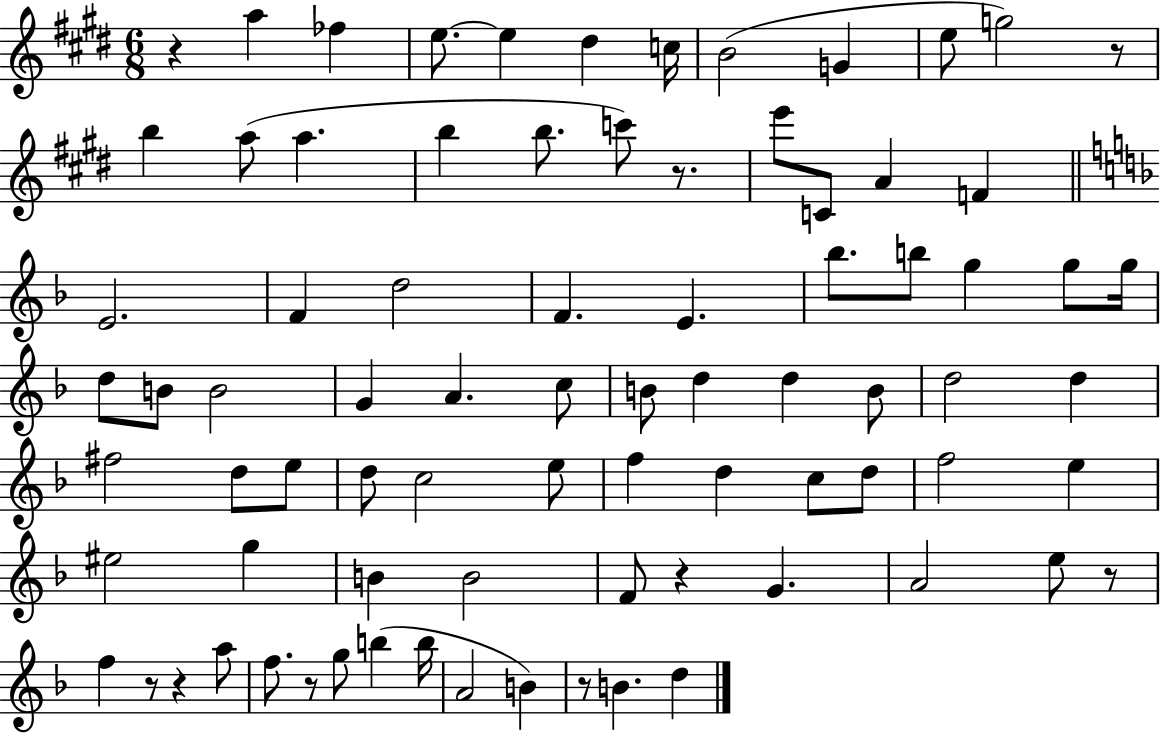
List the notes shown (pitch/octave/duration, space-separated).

R/q A5/q Fb5/q E5/e. E5/q D#5/q C5/s B4/h G4/q E5/e G5/h R/e B5/q A5/e A5/q. B5/q B5/e. C6/e R/e. E6/e C4/e A4/q F4/q E4/h. F4/q D5/h F4/q. E4/q. Bb5/e. B5/e G5/q G5/e G5/s D5/e B4/e B4/h G4/q A4/q. C5/e B4/e D5/q D5/q B4/e D5/h D5/q F#5/h D5/e E5/e D5/e C5/h E5/e F5/q D5/q C5/e D5/e F5/h E5/q E#5/h G5/q B4/q B4/h F4/e R/q G4/q. A4/h E5/e R/e F5/q R/e R/q A5/e F5/e. R/e G5/e B5/q B5/s A4/h B4/q R/e B4/q. D5/q